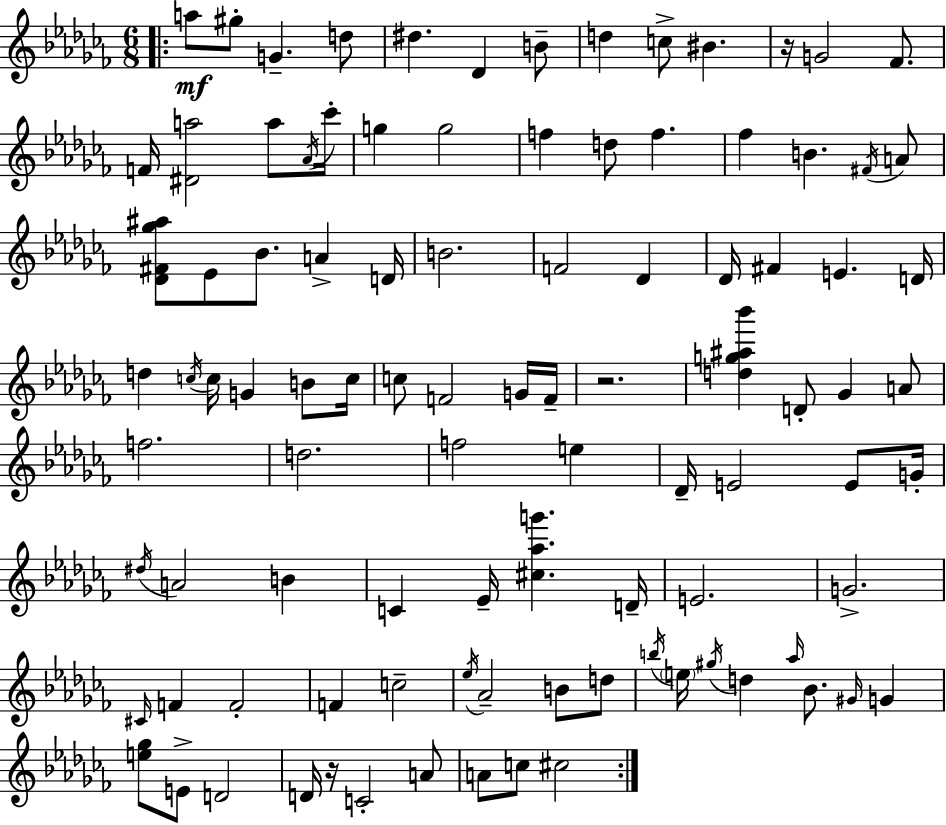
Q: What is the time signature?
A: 6/8